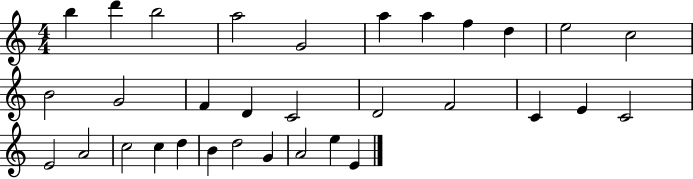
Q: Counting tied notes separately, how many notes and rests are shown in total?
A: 32